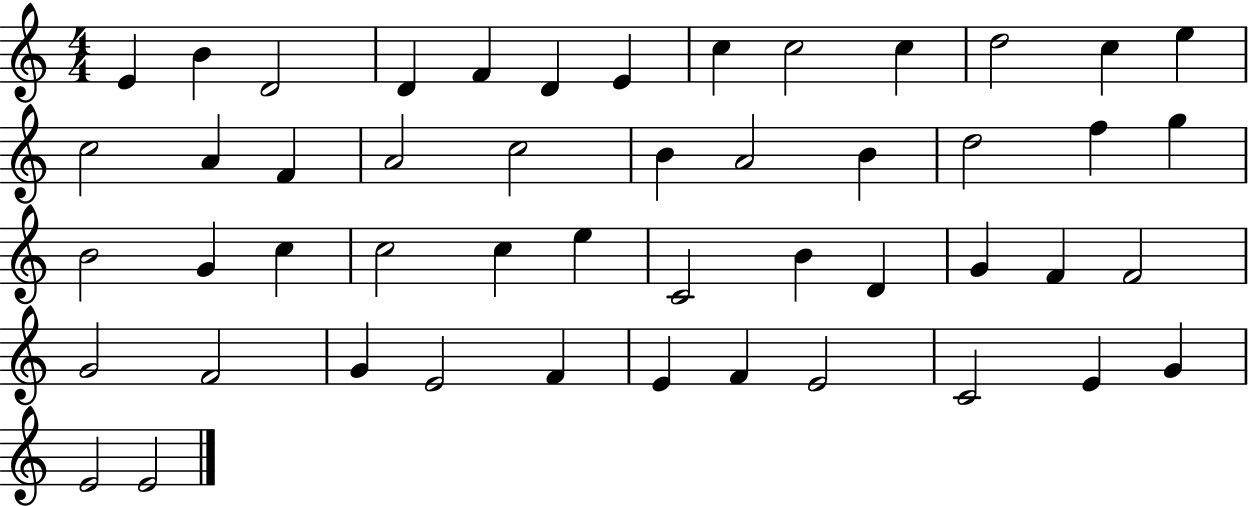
{
  \clef treble
  \numericTimeSignature
  \time 4/4
  \key c \major
  e'4 b'4 d'2 | d'4 f'4 d'4 e'4 | c''4 c''2 c''4 | d''2 c''4 e''4 | \break c''2 a'4 f'4 | a'2 c''2 | b'4 a'2 b'4 | d''2 f''4 g''4 | \break b'2 g'4 c''4 | c''2 c''4 e''4 | c'2 b'4 d'4 | g'4 f'4 f'2 | \break g'2 f'2 | g'4 e'2 f'4 | e'4 f'4 e'2 | c'2 e'4 g'4 | \break e'2 e'2 | \bar "|."
}